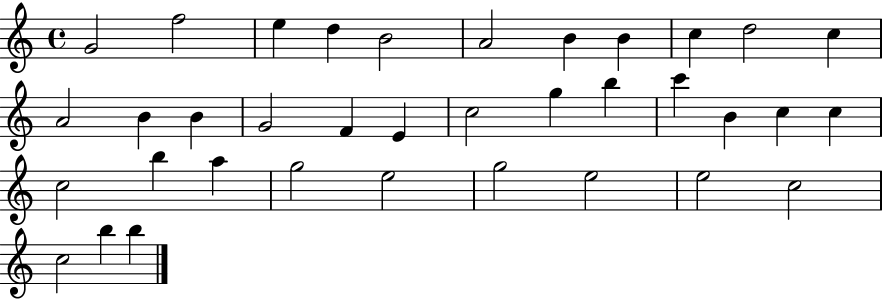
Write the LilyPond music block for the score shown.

{
  \clef treble
  \time 4/4
  \defaultTimeSignature
  \key c \major
  g'2 f''2 | e''4 d''4 b'2 | a'2 b'4 b'4 | c''4 d''2 c''4 | \break a'2 b'4 b'4 | g'2 f'4 e'4 | c''2 g''4 b''4 | c'''4 b'4 c''4 c''4 | \break c''2 b''4 a''4 | g''2 e''2 | g''2 e''2 | e''2 c''2 | \break c''2 b''4 b''4 | \bar "|."
}